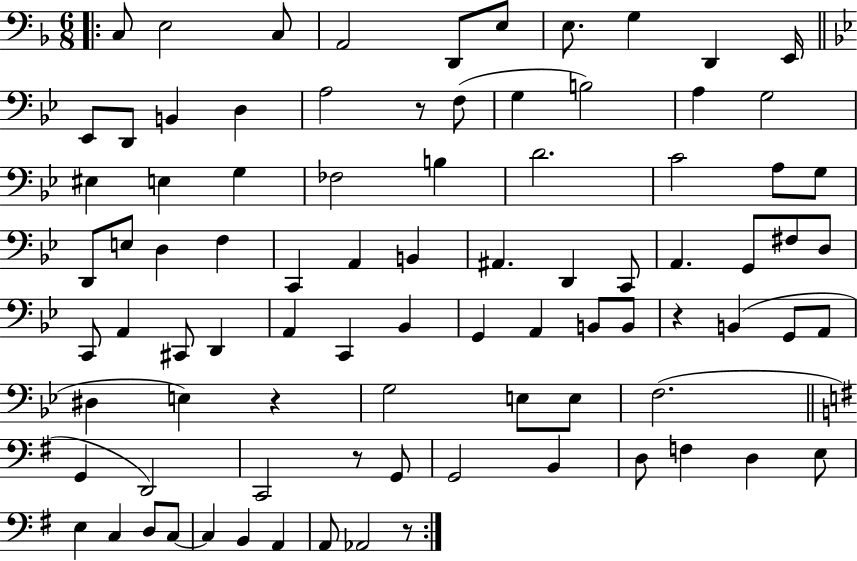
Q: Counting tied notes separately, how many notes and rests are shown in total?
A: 87